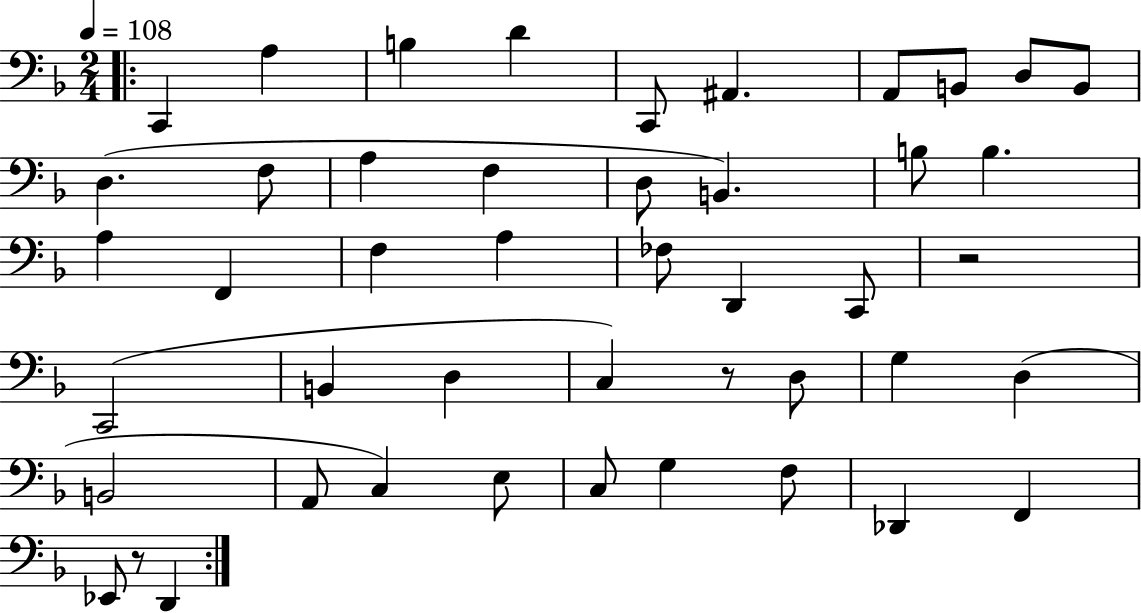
X:1
T:
M:2/4
L:1/8
Q:1/4=108
K:F clef=bass
|: C,,2 A,2 | =B,2 D2 | C,, ^A,,3 | A,, =B,, D, =B,, |
(D,3 F, | A,2 F,2 | D, =B,,3) | =B, =B,3 |
A,2 F,,2 | F,2 A,2 | _F, D,,2 C,, | z4 |
(C,,4 | =B,,2 D,2 | C,2) z D, | G,2 (D,2 |
=B,,4 | A,, C,2) E, | C, G,2 F, | _D,,2 F,,2 |
_E,, z D,,2 :|